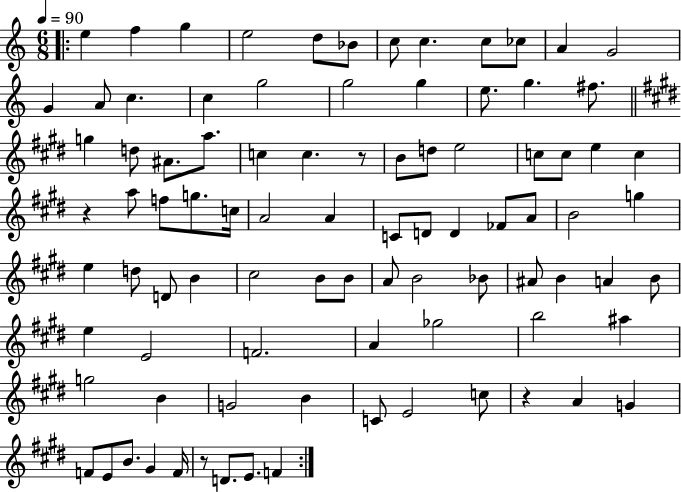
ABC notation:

X:1
T:
M:6/8
L:1/8
Q:1/4=90
K:C
|: e2 f2 g2 | e4 d _B | c c3 c _c | A2 G4 |
G2 A c3 | c2 g4 | g4 g2 | e3/2 g3 ^f3/2 ||
K:E
=g2 =d ^A3/2 =a3/2 | =c2 =c3 z | B =d e4 | =c =c e2 =c2 |
z2 a =f =g3/2 =c/2 | A4 A2 | =C =D =D2 _F A | B4 =g2 |
e2 =d =D B2 | c4 B B | A B4 _B | ^A B2 =A2 B |
e2 E4 | =F6 | A2 _g4 | b4 ^a2 |
=g4 B2 | =G4 B2 | =C E4 =c | z2 A2 =G2 |
=F E B3/2 G2 =F/2 | z =D3/2 E3/2 =F2 :|